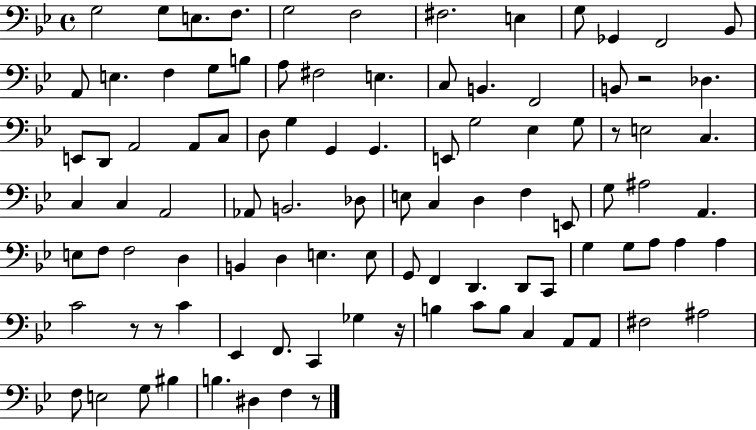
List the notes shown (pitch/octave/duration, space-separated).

G3/h G3/e E3/e. F3/e. G3/h F3/h F#3/h. E3/q G3/e Gb2/q F2/h Bb2/e A2/e E3/q. F3/q G3/e B3/e A3/e F#3/h E3/q. C3/e B2/q. F2/h B2/e R/h Db3/q. E2/e D2/e A2/h A2/e C3/e D3/e G3/q G2/q G2/q. E2/e G3/h Eb3/q G3/e R/e E3/h C3/q. C3/q C3/q A2/h Ab2/e B2/h. Db3/e E3/e C3/q D3/q F3/q E2/e G3/e A#3/h A2/q. E3/e F3/e F3/h D3/q B2/q D3/q E3/q. E3/e G2/e F2/q D2/q. D2/e C2/e G3/q G3/e A3/e A3/q A3/q C4/h R/e R/e C4/q Eb2/q F2/e. C2/q Gb3/q R/s B3/q C4/e B3/e C3/q A2/e A2/e F#3/h A#3/h F3/e E3/h G3/e B#3/q B3/q. D#3/q F3/q R/e